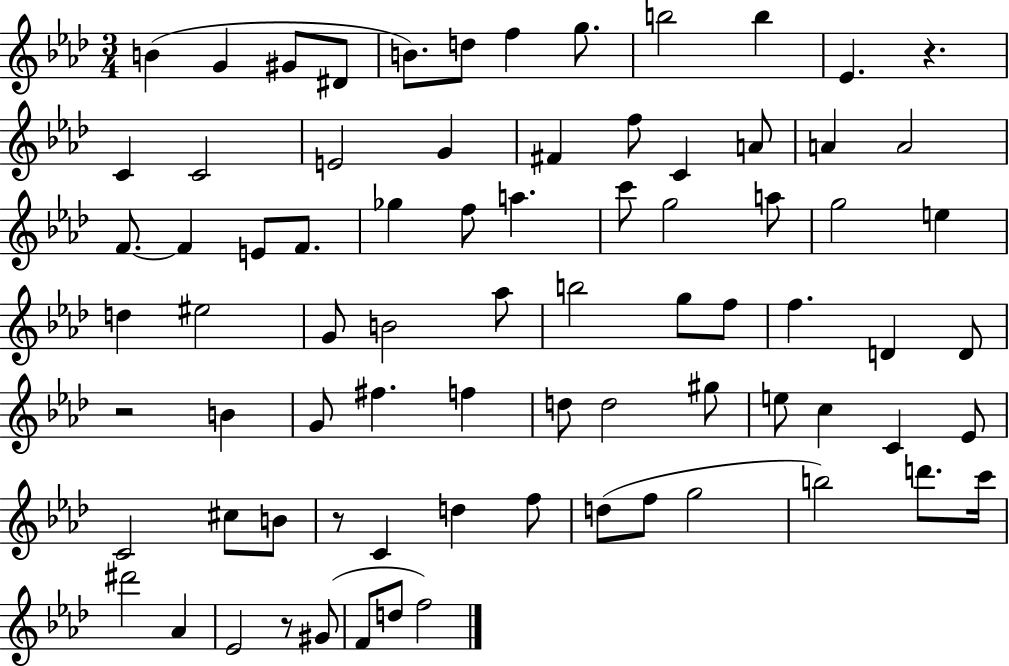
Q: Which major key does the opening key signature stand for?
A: Ab major